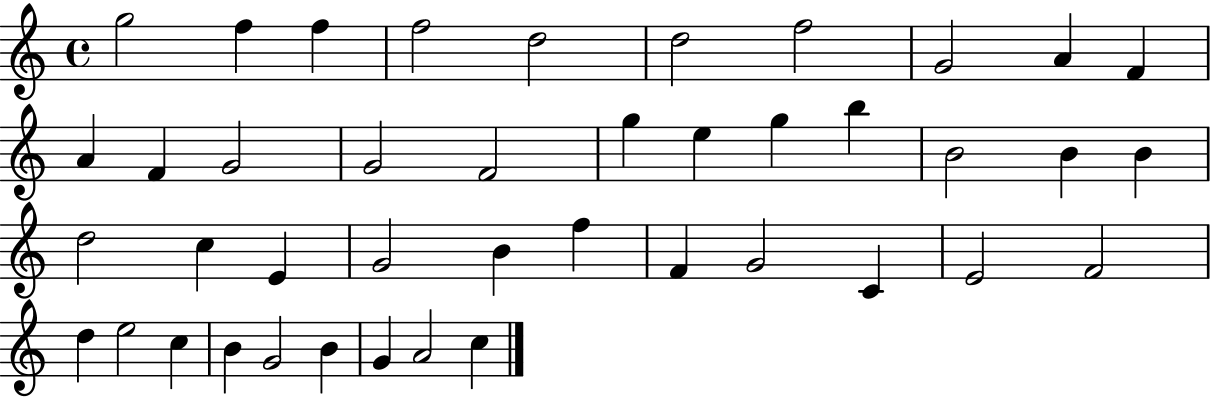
{
  \clef treble
  \time 4/4
  \defaultTimeSignature
  \key c \major
  g''2 f''4 f''4 | f''2 d''2 | d''2 f''2 | g'2 a'4 f'4 | \break a'4 f'4 g'2 | g'2 f'2 | g''4 e''4 g''4 b''4 | b'2 b'4 b'4 | \break d''2 c''4 e'4 | g'2 b'4 f''4 | f'4 g'2 c'4 | e'2 f'2 | \break d''4 e''2 c''4 | b'4 g'2 b'4 | g'4 a'2 c''4 | \bar "|."
}